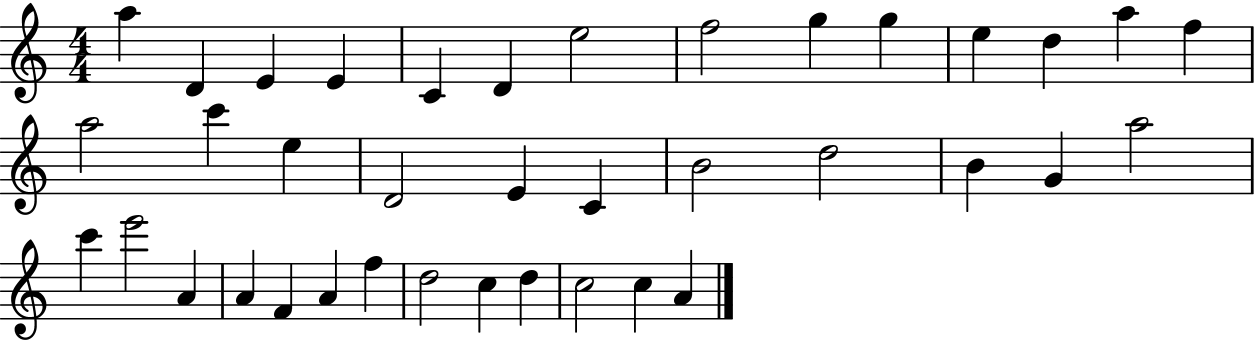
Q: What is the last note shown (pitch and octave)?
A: A4